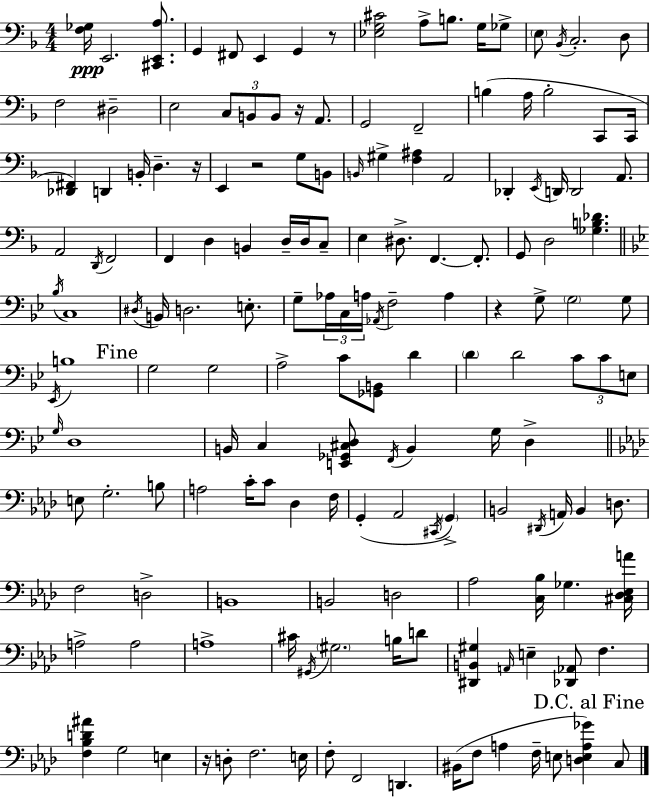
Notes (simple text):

[F3,Gb3]/s E2/h. [C#2,E2,A3]/e. G2/q F#2/e E2/q G2/q R/e [Eb3,G3,C#4]/h A3/e B3/e. G3/s Gb3/e E3/e {Bb2/s} C3/h. D3/e F3/h D#3/h E3/h 3(C3/e B2/e B2/e) R/s A2/e. G2/h F2/h B3/q A3/s B3/h C2/e C2/s [Db2,F#2]/q D2/q B2/s D3/q. R/s E2/q R/h G3/e B2/e {B2/s} G#3/q [F3,A#3]/q A2/h Db2/q {E2/s} D2/s D2/h A2/e. A2/h {D2/s} F2/h F2/q D3/q B2/q D3/s D3/s C3/e E3/q D#3/e. F2/q. F2/e. G2/e D3/h [Gb3,B3,Db4]/q. {Bb3/s} C3/w {D#3/s} B2/s D3/h. E3/e. G3/e 3(Ab3/s C3/s A3/s) {Ab2/s} F3/h A3/q R/q G3/e G3/h G3/e {Eb2/s} B3/w G3/h G3/h A3/h C4/e [Gb2,B2]/e D4/q D4/q D4/h 3(C4/e C4/e E3/e) {G3/s} D3/w B2/s C3/q [E2,Gb2,C#3,D3]/e {F2/s} B2/q G3/s D3/q E3/e G3/h. B3/e A3/h C4/s C4/e Db3/q F3/s G2/q Ab2/h {C#2/s} G2/q B2/h {D#2/s} A2/s B2/q D3/e. F3/h D3/h B2/w B2/h D3/h Ab3/h [C3,Bb3]/s Gb3/q. [C#3,Db3,Eb3,A4]/s A3/h A3/h A3/w C#4/s {G#2/s} G#3/h. B3/s D4/e [D#2,B2,G#3]/q {A2/s} E3/q [Db2,Ab2]/e F3/q. [F3,Bb3,D4,A#4]/q G3/h E3/q R/s D3/e F3/h. E3/s F3/e F2/h D2/q. B#2/s F3/e A3/q F3/s E3/e [D3,E3,A3,Gb4]/q C3/e